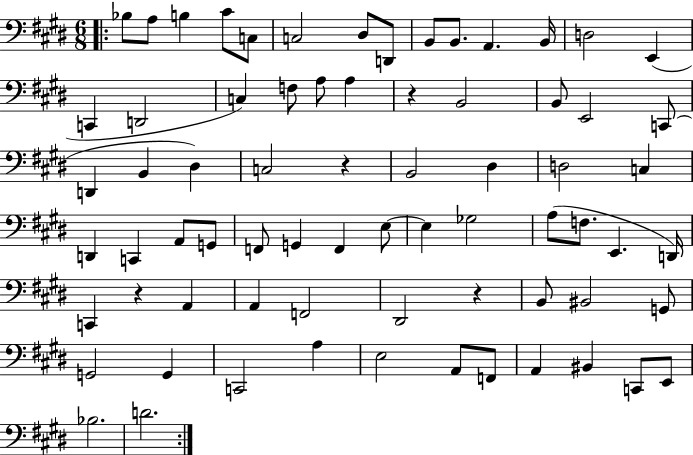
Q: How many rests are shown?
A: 4